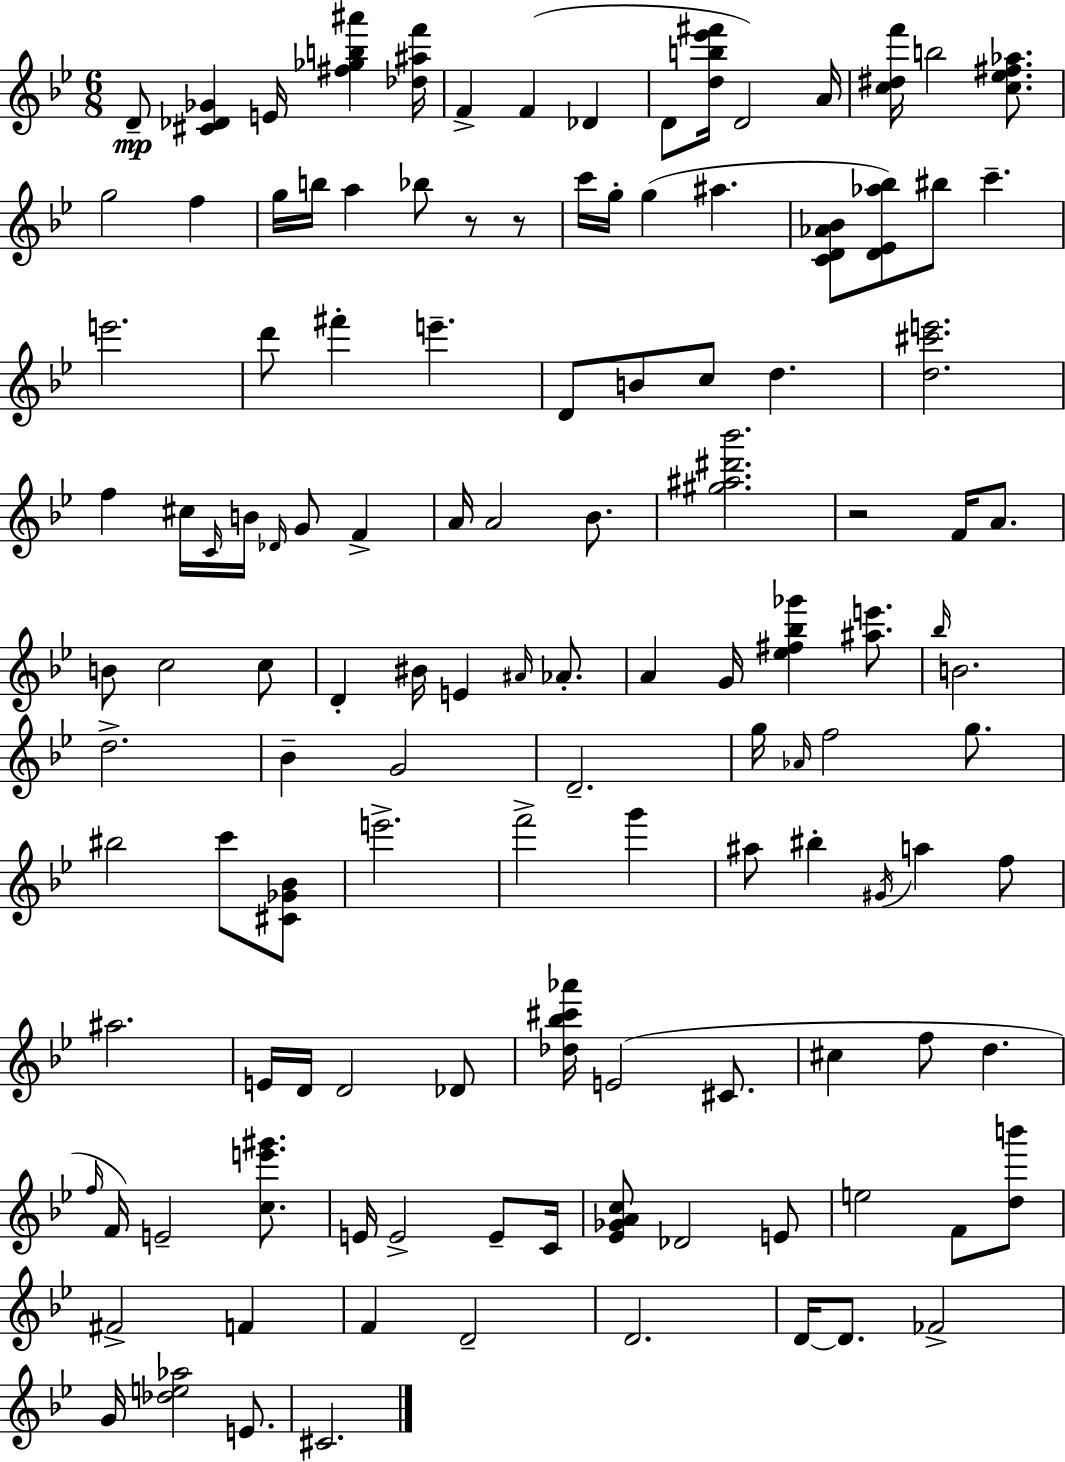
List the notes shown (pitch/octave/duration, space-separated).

D4/e [C#4,Db4,Gb4]/q E4/s [F#5,Gb5,B5,A#6]/q [Db5,A#5,F6]/s F4/q F4/q Db4/q D4/e [D5,B5,Eb6,F#6]/s D4/h A4/s [C5,D#5,F6]/s B5/h [C5,Eb5,F#5,Ab5]/e. G5/h F5/q G5/s B5/s A5/q Bb5/e R/e R/e C6/s G5/s G5/q A#5/q. [C4,D4,Ab4,Bb4]/e [D4,Eb4,Ab5,Bb5]/e B#5/e C6/q. E6/h. D6/e F#6/q E6/q. D4/e B4/e C5/e D5/q. [D5,C#6,E6]/h. F5/q C#5/s {C4/s} B4/s {Db4/s} G4/e F4/q A4/s A4/h Bb4/e. [G#5,A#5,D#6,Bb6]/h. R/h F4/s A4/e. B4/e C5/h C5/e D4/q B#4/s E4/q {A#4/s} Ab4/e. A4/q G4/s [Eb5,F#5,Bb5,Gb6]/q [A#5,E6]/e. {Bb5/s} B4/h. D5/h. Bb4/q G4/h D4/h. G5/s {Ab4/s} F5/h G5/e. B#5/h C6/e [C#4,Gb4,Bb4]/e E6/h. F6/h G6/q A#5/e B#5/q {G#4/s} A5/q F5/e A#5/h. E4/s D4/s D4/h Db4/e [Db5,Bb5,C#6,Ab6]/s E4/h C#4/e. C#5/q F5/e D5/q. {F5/s} F4/s E4/h [C5,E6,G#6]/e. E4/s E4/h E4/e C4/s [Eb4,Gb4,A4,C5]/e Db4/h E4/e E5/h F4/e [D5,B6]/e F#4/h F4/q F4/q D4/h D4/h. D4/s D4/e. Fb4/h G4/s [Db5,E5,Ab5]/h E4/e. C#4/h.